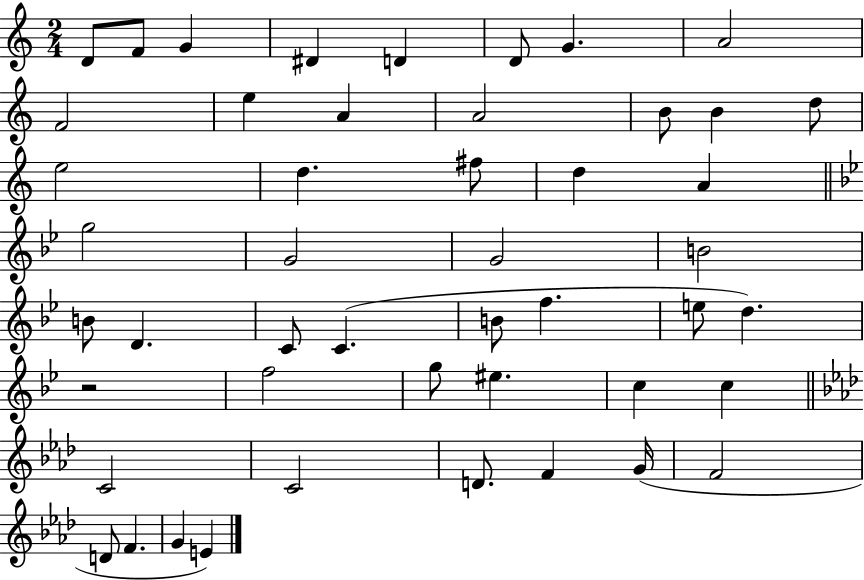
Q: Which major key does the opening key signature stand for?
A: C major